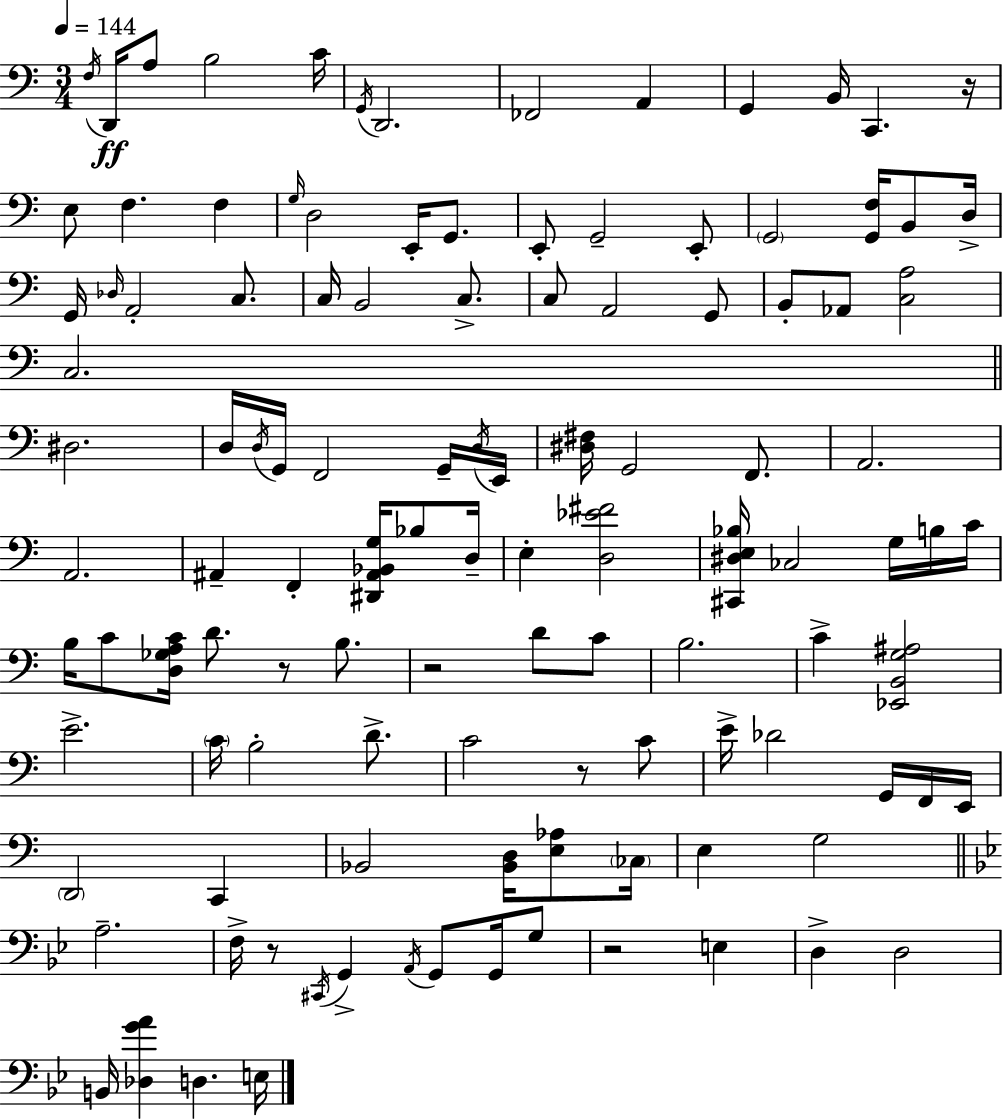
{F3/s} D2/s A3/e B3/h C4/s {G2/s} D2/h. Fb2/h A2/q G2/q B2/s C2/q. R/s E3/e F3/q. F3/q {G3/s} D3/h E2/s G2/e. E2/e G2/h E2/e G2/h [G2,F3]/s B2/e D3/s G2/s {Db3/s} A2/h C3/e. C3/s B2/h C3/e. C3/e A2/h G2/e B2/e Ab2/e [C3,A3]/h C3/h. D#3/h. D3/s {D3/s} G2/s F2/h G2/s {D3/s} E2/s [D#3,F#3]/s G2/h F2/e. A2/h. A2/h. A#2/q F2/q [D#2,A#2,Bb2,G3]/s Bb3/e D3/s E3/q [D3,Eb4,F#4]/h [C#2,D#3,E3,Bb3]/s Cb3/h G3/s B3/s C4/s B3/s C4/e [D3,Gb3,A3,C4]/s D4/e. R/e B3/e. R/h D4/e C4/e B3/h. C4/q [Eb2,B2,G3,A#3]/h E4/h. C4/s B3/h D4/e. C4/h R/e C4/e E4/s Db4/h G2/s F2/s E2/s D2/h C2/q Bb2/h [Bb2,D3]/s [E3,Ab3]/e Cb3/s E3/q G3/h A3/h. F3/s R/e {C#2/s} G2/q {A2/s} G2/e G2/s G3/e R/h E3/q D3/q D3/h B2/s [Db3,G4,A4]/q D3/q. E3/s